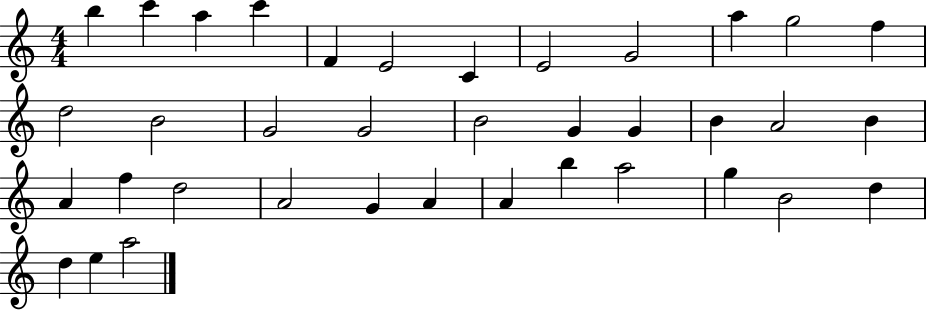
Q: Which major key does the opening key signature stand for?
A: C major